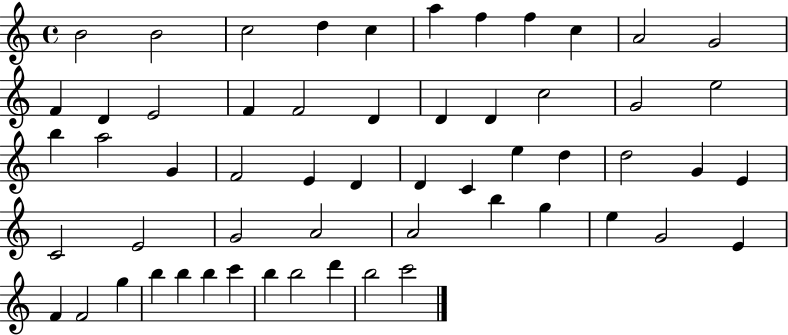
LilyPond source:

{
  \clef treble
  \time 4/4
  \defaultTimeSignature
  \key c \major
  b'2 b'2 | c''2 d''4 c''4 | a''4 f''4 f''4 c''4 | a'2 g'2 | \break f'4 d'4 e'2 | f'4 f'2 d'4 | d'4 d'4 c''2 | g'2 e''2 | \break b''4 a''2 g'4 | f'2 e'4 d'4 | d'4 c'4 e''4 d''4 | d''2 g'4 e'4 | \break c'2 e'2 | g'2 a'2 | a'2 b''4 g''4 | e''4 g'2 e'4 | \break f'4 f'2 g''4 | b''4 b''4 b''4 c'''4 | b''4 b''2 d'''4 | b''2 c'''2 | \break \bar "|."
}